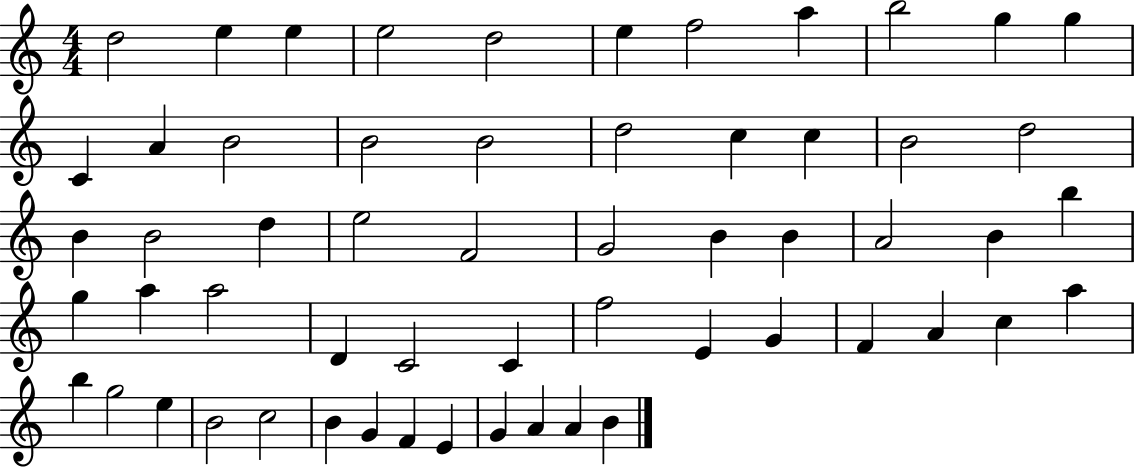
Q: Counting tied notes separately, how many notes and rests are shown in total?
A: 58